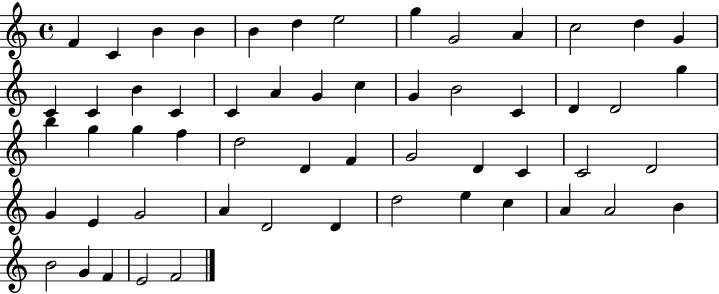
{
  \clef treble
  \time 4/4
  \defaultTimeSignature
  \key c \major
  f'4 c'4 b'4 b'4 | b'4 d''4 e''2 | g''4 g'2 a'4 | c''2 d''4 g'4 | \break c'4 c'4 b'4 c'4 | c'4 a'4 g'4 c''4 | g'4 b'2 c'4 | d'4 d'2 g''4 | \break b''4 g''4 g''4 f''4 | d''2 d'4 f'4 | g'2 d'4 c'4 | c'2 d'2 | \break g'4 e'4 g'2 | a'4 d'2 d'4 | d''2 e''4 c''4 | a'4 a'2 b'4 | \break b'2 g'4 f'4 | e'2 f'2 | \bar "|."
}